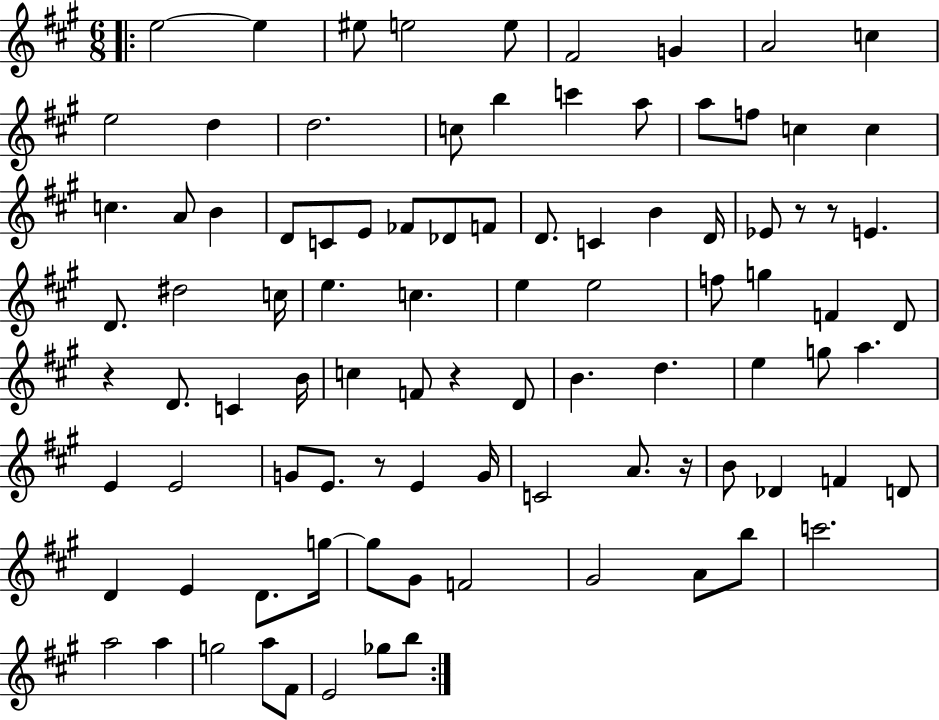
{
  \clef treble
  \numericTimeSignature
  \time 6/8
  \key a \major
  \repeat volta 2 { \bar ".|:" e''2~ e''4 | eis''8 e''2 e''8 | fis'2 g'4 | a'2 c''4 | \break e''2 d''4 | d''2. | c''8 b''4 c'''4 a''8 | a''8 f''8 c''4 c''4 | \break c''4. a'8 b'4 | d'8 c'8 e'8 fes'8 des'8 f'8 | d'8. c'4 b'4 d'16 | ees'8 r8 r8 e'4. | \break d'8. dis''2 c''16 | e''4. c''4. | e''4 e''2 | f''8 g''4 f'4 d'8 | \break r4 d'8. c'4 b'16 | c''4 f'8 r4 d'8 | b'4. d''4. | e''4 g''8 a''4. | \break e'4 e'2 | g'8 e'8. r8 e'4 g'16 | c'2 a'8. r16 | b'8 des'4 f'4 d'8 | \break d'4 e'4 d'8. g''16~ | g''8 gis'8 f'2 | gis'2 a'8 b''8 | c'''2. | \break a''2 a''4 | g''2 a''8 fis'8 | e'2 ges''8 b''8 | }
}